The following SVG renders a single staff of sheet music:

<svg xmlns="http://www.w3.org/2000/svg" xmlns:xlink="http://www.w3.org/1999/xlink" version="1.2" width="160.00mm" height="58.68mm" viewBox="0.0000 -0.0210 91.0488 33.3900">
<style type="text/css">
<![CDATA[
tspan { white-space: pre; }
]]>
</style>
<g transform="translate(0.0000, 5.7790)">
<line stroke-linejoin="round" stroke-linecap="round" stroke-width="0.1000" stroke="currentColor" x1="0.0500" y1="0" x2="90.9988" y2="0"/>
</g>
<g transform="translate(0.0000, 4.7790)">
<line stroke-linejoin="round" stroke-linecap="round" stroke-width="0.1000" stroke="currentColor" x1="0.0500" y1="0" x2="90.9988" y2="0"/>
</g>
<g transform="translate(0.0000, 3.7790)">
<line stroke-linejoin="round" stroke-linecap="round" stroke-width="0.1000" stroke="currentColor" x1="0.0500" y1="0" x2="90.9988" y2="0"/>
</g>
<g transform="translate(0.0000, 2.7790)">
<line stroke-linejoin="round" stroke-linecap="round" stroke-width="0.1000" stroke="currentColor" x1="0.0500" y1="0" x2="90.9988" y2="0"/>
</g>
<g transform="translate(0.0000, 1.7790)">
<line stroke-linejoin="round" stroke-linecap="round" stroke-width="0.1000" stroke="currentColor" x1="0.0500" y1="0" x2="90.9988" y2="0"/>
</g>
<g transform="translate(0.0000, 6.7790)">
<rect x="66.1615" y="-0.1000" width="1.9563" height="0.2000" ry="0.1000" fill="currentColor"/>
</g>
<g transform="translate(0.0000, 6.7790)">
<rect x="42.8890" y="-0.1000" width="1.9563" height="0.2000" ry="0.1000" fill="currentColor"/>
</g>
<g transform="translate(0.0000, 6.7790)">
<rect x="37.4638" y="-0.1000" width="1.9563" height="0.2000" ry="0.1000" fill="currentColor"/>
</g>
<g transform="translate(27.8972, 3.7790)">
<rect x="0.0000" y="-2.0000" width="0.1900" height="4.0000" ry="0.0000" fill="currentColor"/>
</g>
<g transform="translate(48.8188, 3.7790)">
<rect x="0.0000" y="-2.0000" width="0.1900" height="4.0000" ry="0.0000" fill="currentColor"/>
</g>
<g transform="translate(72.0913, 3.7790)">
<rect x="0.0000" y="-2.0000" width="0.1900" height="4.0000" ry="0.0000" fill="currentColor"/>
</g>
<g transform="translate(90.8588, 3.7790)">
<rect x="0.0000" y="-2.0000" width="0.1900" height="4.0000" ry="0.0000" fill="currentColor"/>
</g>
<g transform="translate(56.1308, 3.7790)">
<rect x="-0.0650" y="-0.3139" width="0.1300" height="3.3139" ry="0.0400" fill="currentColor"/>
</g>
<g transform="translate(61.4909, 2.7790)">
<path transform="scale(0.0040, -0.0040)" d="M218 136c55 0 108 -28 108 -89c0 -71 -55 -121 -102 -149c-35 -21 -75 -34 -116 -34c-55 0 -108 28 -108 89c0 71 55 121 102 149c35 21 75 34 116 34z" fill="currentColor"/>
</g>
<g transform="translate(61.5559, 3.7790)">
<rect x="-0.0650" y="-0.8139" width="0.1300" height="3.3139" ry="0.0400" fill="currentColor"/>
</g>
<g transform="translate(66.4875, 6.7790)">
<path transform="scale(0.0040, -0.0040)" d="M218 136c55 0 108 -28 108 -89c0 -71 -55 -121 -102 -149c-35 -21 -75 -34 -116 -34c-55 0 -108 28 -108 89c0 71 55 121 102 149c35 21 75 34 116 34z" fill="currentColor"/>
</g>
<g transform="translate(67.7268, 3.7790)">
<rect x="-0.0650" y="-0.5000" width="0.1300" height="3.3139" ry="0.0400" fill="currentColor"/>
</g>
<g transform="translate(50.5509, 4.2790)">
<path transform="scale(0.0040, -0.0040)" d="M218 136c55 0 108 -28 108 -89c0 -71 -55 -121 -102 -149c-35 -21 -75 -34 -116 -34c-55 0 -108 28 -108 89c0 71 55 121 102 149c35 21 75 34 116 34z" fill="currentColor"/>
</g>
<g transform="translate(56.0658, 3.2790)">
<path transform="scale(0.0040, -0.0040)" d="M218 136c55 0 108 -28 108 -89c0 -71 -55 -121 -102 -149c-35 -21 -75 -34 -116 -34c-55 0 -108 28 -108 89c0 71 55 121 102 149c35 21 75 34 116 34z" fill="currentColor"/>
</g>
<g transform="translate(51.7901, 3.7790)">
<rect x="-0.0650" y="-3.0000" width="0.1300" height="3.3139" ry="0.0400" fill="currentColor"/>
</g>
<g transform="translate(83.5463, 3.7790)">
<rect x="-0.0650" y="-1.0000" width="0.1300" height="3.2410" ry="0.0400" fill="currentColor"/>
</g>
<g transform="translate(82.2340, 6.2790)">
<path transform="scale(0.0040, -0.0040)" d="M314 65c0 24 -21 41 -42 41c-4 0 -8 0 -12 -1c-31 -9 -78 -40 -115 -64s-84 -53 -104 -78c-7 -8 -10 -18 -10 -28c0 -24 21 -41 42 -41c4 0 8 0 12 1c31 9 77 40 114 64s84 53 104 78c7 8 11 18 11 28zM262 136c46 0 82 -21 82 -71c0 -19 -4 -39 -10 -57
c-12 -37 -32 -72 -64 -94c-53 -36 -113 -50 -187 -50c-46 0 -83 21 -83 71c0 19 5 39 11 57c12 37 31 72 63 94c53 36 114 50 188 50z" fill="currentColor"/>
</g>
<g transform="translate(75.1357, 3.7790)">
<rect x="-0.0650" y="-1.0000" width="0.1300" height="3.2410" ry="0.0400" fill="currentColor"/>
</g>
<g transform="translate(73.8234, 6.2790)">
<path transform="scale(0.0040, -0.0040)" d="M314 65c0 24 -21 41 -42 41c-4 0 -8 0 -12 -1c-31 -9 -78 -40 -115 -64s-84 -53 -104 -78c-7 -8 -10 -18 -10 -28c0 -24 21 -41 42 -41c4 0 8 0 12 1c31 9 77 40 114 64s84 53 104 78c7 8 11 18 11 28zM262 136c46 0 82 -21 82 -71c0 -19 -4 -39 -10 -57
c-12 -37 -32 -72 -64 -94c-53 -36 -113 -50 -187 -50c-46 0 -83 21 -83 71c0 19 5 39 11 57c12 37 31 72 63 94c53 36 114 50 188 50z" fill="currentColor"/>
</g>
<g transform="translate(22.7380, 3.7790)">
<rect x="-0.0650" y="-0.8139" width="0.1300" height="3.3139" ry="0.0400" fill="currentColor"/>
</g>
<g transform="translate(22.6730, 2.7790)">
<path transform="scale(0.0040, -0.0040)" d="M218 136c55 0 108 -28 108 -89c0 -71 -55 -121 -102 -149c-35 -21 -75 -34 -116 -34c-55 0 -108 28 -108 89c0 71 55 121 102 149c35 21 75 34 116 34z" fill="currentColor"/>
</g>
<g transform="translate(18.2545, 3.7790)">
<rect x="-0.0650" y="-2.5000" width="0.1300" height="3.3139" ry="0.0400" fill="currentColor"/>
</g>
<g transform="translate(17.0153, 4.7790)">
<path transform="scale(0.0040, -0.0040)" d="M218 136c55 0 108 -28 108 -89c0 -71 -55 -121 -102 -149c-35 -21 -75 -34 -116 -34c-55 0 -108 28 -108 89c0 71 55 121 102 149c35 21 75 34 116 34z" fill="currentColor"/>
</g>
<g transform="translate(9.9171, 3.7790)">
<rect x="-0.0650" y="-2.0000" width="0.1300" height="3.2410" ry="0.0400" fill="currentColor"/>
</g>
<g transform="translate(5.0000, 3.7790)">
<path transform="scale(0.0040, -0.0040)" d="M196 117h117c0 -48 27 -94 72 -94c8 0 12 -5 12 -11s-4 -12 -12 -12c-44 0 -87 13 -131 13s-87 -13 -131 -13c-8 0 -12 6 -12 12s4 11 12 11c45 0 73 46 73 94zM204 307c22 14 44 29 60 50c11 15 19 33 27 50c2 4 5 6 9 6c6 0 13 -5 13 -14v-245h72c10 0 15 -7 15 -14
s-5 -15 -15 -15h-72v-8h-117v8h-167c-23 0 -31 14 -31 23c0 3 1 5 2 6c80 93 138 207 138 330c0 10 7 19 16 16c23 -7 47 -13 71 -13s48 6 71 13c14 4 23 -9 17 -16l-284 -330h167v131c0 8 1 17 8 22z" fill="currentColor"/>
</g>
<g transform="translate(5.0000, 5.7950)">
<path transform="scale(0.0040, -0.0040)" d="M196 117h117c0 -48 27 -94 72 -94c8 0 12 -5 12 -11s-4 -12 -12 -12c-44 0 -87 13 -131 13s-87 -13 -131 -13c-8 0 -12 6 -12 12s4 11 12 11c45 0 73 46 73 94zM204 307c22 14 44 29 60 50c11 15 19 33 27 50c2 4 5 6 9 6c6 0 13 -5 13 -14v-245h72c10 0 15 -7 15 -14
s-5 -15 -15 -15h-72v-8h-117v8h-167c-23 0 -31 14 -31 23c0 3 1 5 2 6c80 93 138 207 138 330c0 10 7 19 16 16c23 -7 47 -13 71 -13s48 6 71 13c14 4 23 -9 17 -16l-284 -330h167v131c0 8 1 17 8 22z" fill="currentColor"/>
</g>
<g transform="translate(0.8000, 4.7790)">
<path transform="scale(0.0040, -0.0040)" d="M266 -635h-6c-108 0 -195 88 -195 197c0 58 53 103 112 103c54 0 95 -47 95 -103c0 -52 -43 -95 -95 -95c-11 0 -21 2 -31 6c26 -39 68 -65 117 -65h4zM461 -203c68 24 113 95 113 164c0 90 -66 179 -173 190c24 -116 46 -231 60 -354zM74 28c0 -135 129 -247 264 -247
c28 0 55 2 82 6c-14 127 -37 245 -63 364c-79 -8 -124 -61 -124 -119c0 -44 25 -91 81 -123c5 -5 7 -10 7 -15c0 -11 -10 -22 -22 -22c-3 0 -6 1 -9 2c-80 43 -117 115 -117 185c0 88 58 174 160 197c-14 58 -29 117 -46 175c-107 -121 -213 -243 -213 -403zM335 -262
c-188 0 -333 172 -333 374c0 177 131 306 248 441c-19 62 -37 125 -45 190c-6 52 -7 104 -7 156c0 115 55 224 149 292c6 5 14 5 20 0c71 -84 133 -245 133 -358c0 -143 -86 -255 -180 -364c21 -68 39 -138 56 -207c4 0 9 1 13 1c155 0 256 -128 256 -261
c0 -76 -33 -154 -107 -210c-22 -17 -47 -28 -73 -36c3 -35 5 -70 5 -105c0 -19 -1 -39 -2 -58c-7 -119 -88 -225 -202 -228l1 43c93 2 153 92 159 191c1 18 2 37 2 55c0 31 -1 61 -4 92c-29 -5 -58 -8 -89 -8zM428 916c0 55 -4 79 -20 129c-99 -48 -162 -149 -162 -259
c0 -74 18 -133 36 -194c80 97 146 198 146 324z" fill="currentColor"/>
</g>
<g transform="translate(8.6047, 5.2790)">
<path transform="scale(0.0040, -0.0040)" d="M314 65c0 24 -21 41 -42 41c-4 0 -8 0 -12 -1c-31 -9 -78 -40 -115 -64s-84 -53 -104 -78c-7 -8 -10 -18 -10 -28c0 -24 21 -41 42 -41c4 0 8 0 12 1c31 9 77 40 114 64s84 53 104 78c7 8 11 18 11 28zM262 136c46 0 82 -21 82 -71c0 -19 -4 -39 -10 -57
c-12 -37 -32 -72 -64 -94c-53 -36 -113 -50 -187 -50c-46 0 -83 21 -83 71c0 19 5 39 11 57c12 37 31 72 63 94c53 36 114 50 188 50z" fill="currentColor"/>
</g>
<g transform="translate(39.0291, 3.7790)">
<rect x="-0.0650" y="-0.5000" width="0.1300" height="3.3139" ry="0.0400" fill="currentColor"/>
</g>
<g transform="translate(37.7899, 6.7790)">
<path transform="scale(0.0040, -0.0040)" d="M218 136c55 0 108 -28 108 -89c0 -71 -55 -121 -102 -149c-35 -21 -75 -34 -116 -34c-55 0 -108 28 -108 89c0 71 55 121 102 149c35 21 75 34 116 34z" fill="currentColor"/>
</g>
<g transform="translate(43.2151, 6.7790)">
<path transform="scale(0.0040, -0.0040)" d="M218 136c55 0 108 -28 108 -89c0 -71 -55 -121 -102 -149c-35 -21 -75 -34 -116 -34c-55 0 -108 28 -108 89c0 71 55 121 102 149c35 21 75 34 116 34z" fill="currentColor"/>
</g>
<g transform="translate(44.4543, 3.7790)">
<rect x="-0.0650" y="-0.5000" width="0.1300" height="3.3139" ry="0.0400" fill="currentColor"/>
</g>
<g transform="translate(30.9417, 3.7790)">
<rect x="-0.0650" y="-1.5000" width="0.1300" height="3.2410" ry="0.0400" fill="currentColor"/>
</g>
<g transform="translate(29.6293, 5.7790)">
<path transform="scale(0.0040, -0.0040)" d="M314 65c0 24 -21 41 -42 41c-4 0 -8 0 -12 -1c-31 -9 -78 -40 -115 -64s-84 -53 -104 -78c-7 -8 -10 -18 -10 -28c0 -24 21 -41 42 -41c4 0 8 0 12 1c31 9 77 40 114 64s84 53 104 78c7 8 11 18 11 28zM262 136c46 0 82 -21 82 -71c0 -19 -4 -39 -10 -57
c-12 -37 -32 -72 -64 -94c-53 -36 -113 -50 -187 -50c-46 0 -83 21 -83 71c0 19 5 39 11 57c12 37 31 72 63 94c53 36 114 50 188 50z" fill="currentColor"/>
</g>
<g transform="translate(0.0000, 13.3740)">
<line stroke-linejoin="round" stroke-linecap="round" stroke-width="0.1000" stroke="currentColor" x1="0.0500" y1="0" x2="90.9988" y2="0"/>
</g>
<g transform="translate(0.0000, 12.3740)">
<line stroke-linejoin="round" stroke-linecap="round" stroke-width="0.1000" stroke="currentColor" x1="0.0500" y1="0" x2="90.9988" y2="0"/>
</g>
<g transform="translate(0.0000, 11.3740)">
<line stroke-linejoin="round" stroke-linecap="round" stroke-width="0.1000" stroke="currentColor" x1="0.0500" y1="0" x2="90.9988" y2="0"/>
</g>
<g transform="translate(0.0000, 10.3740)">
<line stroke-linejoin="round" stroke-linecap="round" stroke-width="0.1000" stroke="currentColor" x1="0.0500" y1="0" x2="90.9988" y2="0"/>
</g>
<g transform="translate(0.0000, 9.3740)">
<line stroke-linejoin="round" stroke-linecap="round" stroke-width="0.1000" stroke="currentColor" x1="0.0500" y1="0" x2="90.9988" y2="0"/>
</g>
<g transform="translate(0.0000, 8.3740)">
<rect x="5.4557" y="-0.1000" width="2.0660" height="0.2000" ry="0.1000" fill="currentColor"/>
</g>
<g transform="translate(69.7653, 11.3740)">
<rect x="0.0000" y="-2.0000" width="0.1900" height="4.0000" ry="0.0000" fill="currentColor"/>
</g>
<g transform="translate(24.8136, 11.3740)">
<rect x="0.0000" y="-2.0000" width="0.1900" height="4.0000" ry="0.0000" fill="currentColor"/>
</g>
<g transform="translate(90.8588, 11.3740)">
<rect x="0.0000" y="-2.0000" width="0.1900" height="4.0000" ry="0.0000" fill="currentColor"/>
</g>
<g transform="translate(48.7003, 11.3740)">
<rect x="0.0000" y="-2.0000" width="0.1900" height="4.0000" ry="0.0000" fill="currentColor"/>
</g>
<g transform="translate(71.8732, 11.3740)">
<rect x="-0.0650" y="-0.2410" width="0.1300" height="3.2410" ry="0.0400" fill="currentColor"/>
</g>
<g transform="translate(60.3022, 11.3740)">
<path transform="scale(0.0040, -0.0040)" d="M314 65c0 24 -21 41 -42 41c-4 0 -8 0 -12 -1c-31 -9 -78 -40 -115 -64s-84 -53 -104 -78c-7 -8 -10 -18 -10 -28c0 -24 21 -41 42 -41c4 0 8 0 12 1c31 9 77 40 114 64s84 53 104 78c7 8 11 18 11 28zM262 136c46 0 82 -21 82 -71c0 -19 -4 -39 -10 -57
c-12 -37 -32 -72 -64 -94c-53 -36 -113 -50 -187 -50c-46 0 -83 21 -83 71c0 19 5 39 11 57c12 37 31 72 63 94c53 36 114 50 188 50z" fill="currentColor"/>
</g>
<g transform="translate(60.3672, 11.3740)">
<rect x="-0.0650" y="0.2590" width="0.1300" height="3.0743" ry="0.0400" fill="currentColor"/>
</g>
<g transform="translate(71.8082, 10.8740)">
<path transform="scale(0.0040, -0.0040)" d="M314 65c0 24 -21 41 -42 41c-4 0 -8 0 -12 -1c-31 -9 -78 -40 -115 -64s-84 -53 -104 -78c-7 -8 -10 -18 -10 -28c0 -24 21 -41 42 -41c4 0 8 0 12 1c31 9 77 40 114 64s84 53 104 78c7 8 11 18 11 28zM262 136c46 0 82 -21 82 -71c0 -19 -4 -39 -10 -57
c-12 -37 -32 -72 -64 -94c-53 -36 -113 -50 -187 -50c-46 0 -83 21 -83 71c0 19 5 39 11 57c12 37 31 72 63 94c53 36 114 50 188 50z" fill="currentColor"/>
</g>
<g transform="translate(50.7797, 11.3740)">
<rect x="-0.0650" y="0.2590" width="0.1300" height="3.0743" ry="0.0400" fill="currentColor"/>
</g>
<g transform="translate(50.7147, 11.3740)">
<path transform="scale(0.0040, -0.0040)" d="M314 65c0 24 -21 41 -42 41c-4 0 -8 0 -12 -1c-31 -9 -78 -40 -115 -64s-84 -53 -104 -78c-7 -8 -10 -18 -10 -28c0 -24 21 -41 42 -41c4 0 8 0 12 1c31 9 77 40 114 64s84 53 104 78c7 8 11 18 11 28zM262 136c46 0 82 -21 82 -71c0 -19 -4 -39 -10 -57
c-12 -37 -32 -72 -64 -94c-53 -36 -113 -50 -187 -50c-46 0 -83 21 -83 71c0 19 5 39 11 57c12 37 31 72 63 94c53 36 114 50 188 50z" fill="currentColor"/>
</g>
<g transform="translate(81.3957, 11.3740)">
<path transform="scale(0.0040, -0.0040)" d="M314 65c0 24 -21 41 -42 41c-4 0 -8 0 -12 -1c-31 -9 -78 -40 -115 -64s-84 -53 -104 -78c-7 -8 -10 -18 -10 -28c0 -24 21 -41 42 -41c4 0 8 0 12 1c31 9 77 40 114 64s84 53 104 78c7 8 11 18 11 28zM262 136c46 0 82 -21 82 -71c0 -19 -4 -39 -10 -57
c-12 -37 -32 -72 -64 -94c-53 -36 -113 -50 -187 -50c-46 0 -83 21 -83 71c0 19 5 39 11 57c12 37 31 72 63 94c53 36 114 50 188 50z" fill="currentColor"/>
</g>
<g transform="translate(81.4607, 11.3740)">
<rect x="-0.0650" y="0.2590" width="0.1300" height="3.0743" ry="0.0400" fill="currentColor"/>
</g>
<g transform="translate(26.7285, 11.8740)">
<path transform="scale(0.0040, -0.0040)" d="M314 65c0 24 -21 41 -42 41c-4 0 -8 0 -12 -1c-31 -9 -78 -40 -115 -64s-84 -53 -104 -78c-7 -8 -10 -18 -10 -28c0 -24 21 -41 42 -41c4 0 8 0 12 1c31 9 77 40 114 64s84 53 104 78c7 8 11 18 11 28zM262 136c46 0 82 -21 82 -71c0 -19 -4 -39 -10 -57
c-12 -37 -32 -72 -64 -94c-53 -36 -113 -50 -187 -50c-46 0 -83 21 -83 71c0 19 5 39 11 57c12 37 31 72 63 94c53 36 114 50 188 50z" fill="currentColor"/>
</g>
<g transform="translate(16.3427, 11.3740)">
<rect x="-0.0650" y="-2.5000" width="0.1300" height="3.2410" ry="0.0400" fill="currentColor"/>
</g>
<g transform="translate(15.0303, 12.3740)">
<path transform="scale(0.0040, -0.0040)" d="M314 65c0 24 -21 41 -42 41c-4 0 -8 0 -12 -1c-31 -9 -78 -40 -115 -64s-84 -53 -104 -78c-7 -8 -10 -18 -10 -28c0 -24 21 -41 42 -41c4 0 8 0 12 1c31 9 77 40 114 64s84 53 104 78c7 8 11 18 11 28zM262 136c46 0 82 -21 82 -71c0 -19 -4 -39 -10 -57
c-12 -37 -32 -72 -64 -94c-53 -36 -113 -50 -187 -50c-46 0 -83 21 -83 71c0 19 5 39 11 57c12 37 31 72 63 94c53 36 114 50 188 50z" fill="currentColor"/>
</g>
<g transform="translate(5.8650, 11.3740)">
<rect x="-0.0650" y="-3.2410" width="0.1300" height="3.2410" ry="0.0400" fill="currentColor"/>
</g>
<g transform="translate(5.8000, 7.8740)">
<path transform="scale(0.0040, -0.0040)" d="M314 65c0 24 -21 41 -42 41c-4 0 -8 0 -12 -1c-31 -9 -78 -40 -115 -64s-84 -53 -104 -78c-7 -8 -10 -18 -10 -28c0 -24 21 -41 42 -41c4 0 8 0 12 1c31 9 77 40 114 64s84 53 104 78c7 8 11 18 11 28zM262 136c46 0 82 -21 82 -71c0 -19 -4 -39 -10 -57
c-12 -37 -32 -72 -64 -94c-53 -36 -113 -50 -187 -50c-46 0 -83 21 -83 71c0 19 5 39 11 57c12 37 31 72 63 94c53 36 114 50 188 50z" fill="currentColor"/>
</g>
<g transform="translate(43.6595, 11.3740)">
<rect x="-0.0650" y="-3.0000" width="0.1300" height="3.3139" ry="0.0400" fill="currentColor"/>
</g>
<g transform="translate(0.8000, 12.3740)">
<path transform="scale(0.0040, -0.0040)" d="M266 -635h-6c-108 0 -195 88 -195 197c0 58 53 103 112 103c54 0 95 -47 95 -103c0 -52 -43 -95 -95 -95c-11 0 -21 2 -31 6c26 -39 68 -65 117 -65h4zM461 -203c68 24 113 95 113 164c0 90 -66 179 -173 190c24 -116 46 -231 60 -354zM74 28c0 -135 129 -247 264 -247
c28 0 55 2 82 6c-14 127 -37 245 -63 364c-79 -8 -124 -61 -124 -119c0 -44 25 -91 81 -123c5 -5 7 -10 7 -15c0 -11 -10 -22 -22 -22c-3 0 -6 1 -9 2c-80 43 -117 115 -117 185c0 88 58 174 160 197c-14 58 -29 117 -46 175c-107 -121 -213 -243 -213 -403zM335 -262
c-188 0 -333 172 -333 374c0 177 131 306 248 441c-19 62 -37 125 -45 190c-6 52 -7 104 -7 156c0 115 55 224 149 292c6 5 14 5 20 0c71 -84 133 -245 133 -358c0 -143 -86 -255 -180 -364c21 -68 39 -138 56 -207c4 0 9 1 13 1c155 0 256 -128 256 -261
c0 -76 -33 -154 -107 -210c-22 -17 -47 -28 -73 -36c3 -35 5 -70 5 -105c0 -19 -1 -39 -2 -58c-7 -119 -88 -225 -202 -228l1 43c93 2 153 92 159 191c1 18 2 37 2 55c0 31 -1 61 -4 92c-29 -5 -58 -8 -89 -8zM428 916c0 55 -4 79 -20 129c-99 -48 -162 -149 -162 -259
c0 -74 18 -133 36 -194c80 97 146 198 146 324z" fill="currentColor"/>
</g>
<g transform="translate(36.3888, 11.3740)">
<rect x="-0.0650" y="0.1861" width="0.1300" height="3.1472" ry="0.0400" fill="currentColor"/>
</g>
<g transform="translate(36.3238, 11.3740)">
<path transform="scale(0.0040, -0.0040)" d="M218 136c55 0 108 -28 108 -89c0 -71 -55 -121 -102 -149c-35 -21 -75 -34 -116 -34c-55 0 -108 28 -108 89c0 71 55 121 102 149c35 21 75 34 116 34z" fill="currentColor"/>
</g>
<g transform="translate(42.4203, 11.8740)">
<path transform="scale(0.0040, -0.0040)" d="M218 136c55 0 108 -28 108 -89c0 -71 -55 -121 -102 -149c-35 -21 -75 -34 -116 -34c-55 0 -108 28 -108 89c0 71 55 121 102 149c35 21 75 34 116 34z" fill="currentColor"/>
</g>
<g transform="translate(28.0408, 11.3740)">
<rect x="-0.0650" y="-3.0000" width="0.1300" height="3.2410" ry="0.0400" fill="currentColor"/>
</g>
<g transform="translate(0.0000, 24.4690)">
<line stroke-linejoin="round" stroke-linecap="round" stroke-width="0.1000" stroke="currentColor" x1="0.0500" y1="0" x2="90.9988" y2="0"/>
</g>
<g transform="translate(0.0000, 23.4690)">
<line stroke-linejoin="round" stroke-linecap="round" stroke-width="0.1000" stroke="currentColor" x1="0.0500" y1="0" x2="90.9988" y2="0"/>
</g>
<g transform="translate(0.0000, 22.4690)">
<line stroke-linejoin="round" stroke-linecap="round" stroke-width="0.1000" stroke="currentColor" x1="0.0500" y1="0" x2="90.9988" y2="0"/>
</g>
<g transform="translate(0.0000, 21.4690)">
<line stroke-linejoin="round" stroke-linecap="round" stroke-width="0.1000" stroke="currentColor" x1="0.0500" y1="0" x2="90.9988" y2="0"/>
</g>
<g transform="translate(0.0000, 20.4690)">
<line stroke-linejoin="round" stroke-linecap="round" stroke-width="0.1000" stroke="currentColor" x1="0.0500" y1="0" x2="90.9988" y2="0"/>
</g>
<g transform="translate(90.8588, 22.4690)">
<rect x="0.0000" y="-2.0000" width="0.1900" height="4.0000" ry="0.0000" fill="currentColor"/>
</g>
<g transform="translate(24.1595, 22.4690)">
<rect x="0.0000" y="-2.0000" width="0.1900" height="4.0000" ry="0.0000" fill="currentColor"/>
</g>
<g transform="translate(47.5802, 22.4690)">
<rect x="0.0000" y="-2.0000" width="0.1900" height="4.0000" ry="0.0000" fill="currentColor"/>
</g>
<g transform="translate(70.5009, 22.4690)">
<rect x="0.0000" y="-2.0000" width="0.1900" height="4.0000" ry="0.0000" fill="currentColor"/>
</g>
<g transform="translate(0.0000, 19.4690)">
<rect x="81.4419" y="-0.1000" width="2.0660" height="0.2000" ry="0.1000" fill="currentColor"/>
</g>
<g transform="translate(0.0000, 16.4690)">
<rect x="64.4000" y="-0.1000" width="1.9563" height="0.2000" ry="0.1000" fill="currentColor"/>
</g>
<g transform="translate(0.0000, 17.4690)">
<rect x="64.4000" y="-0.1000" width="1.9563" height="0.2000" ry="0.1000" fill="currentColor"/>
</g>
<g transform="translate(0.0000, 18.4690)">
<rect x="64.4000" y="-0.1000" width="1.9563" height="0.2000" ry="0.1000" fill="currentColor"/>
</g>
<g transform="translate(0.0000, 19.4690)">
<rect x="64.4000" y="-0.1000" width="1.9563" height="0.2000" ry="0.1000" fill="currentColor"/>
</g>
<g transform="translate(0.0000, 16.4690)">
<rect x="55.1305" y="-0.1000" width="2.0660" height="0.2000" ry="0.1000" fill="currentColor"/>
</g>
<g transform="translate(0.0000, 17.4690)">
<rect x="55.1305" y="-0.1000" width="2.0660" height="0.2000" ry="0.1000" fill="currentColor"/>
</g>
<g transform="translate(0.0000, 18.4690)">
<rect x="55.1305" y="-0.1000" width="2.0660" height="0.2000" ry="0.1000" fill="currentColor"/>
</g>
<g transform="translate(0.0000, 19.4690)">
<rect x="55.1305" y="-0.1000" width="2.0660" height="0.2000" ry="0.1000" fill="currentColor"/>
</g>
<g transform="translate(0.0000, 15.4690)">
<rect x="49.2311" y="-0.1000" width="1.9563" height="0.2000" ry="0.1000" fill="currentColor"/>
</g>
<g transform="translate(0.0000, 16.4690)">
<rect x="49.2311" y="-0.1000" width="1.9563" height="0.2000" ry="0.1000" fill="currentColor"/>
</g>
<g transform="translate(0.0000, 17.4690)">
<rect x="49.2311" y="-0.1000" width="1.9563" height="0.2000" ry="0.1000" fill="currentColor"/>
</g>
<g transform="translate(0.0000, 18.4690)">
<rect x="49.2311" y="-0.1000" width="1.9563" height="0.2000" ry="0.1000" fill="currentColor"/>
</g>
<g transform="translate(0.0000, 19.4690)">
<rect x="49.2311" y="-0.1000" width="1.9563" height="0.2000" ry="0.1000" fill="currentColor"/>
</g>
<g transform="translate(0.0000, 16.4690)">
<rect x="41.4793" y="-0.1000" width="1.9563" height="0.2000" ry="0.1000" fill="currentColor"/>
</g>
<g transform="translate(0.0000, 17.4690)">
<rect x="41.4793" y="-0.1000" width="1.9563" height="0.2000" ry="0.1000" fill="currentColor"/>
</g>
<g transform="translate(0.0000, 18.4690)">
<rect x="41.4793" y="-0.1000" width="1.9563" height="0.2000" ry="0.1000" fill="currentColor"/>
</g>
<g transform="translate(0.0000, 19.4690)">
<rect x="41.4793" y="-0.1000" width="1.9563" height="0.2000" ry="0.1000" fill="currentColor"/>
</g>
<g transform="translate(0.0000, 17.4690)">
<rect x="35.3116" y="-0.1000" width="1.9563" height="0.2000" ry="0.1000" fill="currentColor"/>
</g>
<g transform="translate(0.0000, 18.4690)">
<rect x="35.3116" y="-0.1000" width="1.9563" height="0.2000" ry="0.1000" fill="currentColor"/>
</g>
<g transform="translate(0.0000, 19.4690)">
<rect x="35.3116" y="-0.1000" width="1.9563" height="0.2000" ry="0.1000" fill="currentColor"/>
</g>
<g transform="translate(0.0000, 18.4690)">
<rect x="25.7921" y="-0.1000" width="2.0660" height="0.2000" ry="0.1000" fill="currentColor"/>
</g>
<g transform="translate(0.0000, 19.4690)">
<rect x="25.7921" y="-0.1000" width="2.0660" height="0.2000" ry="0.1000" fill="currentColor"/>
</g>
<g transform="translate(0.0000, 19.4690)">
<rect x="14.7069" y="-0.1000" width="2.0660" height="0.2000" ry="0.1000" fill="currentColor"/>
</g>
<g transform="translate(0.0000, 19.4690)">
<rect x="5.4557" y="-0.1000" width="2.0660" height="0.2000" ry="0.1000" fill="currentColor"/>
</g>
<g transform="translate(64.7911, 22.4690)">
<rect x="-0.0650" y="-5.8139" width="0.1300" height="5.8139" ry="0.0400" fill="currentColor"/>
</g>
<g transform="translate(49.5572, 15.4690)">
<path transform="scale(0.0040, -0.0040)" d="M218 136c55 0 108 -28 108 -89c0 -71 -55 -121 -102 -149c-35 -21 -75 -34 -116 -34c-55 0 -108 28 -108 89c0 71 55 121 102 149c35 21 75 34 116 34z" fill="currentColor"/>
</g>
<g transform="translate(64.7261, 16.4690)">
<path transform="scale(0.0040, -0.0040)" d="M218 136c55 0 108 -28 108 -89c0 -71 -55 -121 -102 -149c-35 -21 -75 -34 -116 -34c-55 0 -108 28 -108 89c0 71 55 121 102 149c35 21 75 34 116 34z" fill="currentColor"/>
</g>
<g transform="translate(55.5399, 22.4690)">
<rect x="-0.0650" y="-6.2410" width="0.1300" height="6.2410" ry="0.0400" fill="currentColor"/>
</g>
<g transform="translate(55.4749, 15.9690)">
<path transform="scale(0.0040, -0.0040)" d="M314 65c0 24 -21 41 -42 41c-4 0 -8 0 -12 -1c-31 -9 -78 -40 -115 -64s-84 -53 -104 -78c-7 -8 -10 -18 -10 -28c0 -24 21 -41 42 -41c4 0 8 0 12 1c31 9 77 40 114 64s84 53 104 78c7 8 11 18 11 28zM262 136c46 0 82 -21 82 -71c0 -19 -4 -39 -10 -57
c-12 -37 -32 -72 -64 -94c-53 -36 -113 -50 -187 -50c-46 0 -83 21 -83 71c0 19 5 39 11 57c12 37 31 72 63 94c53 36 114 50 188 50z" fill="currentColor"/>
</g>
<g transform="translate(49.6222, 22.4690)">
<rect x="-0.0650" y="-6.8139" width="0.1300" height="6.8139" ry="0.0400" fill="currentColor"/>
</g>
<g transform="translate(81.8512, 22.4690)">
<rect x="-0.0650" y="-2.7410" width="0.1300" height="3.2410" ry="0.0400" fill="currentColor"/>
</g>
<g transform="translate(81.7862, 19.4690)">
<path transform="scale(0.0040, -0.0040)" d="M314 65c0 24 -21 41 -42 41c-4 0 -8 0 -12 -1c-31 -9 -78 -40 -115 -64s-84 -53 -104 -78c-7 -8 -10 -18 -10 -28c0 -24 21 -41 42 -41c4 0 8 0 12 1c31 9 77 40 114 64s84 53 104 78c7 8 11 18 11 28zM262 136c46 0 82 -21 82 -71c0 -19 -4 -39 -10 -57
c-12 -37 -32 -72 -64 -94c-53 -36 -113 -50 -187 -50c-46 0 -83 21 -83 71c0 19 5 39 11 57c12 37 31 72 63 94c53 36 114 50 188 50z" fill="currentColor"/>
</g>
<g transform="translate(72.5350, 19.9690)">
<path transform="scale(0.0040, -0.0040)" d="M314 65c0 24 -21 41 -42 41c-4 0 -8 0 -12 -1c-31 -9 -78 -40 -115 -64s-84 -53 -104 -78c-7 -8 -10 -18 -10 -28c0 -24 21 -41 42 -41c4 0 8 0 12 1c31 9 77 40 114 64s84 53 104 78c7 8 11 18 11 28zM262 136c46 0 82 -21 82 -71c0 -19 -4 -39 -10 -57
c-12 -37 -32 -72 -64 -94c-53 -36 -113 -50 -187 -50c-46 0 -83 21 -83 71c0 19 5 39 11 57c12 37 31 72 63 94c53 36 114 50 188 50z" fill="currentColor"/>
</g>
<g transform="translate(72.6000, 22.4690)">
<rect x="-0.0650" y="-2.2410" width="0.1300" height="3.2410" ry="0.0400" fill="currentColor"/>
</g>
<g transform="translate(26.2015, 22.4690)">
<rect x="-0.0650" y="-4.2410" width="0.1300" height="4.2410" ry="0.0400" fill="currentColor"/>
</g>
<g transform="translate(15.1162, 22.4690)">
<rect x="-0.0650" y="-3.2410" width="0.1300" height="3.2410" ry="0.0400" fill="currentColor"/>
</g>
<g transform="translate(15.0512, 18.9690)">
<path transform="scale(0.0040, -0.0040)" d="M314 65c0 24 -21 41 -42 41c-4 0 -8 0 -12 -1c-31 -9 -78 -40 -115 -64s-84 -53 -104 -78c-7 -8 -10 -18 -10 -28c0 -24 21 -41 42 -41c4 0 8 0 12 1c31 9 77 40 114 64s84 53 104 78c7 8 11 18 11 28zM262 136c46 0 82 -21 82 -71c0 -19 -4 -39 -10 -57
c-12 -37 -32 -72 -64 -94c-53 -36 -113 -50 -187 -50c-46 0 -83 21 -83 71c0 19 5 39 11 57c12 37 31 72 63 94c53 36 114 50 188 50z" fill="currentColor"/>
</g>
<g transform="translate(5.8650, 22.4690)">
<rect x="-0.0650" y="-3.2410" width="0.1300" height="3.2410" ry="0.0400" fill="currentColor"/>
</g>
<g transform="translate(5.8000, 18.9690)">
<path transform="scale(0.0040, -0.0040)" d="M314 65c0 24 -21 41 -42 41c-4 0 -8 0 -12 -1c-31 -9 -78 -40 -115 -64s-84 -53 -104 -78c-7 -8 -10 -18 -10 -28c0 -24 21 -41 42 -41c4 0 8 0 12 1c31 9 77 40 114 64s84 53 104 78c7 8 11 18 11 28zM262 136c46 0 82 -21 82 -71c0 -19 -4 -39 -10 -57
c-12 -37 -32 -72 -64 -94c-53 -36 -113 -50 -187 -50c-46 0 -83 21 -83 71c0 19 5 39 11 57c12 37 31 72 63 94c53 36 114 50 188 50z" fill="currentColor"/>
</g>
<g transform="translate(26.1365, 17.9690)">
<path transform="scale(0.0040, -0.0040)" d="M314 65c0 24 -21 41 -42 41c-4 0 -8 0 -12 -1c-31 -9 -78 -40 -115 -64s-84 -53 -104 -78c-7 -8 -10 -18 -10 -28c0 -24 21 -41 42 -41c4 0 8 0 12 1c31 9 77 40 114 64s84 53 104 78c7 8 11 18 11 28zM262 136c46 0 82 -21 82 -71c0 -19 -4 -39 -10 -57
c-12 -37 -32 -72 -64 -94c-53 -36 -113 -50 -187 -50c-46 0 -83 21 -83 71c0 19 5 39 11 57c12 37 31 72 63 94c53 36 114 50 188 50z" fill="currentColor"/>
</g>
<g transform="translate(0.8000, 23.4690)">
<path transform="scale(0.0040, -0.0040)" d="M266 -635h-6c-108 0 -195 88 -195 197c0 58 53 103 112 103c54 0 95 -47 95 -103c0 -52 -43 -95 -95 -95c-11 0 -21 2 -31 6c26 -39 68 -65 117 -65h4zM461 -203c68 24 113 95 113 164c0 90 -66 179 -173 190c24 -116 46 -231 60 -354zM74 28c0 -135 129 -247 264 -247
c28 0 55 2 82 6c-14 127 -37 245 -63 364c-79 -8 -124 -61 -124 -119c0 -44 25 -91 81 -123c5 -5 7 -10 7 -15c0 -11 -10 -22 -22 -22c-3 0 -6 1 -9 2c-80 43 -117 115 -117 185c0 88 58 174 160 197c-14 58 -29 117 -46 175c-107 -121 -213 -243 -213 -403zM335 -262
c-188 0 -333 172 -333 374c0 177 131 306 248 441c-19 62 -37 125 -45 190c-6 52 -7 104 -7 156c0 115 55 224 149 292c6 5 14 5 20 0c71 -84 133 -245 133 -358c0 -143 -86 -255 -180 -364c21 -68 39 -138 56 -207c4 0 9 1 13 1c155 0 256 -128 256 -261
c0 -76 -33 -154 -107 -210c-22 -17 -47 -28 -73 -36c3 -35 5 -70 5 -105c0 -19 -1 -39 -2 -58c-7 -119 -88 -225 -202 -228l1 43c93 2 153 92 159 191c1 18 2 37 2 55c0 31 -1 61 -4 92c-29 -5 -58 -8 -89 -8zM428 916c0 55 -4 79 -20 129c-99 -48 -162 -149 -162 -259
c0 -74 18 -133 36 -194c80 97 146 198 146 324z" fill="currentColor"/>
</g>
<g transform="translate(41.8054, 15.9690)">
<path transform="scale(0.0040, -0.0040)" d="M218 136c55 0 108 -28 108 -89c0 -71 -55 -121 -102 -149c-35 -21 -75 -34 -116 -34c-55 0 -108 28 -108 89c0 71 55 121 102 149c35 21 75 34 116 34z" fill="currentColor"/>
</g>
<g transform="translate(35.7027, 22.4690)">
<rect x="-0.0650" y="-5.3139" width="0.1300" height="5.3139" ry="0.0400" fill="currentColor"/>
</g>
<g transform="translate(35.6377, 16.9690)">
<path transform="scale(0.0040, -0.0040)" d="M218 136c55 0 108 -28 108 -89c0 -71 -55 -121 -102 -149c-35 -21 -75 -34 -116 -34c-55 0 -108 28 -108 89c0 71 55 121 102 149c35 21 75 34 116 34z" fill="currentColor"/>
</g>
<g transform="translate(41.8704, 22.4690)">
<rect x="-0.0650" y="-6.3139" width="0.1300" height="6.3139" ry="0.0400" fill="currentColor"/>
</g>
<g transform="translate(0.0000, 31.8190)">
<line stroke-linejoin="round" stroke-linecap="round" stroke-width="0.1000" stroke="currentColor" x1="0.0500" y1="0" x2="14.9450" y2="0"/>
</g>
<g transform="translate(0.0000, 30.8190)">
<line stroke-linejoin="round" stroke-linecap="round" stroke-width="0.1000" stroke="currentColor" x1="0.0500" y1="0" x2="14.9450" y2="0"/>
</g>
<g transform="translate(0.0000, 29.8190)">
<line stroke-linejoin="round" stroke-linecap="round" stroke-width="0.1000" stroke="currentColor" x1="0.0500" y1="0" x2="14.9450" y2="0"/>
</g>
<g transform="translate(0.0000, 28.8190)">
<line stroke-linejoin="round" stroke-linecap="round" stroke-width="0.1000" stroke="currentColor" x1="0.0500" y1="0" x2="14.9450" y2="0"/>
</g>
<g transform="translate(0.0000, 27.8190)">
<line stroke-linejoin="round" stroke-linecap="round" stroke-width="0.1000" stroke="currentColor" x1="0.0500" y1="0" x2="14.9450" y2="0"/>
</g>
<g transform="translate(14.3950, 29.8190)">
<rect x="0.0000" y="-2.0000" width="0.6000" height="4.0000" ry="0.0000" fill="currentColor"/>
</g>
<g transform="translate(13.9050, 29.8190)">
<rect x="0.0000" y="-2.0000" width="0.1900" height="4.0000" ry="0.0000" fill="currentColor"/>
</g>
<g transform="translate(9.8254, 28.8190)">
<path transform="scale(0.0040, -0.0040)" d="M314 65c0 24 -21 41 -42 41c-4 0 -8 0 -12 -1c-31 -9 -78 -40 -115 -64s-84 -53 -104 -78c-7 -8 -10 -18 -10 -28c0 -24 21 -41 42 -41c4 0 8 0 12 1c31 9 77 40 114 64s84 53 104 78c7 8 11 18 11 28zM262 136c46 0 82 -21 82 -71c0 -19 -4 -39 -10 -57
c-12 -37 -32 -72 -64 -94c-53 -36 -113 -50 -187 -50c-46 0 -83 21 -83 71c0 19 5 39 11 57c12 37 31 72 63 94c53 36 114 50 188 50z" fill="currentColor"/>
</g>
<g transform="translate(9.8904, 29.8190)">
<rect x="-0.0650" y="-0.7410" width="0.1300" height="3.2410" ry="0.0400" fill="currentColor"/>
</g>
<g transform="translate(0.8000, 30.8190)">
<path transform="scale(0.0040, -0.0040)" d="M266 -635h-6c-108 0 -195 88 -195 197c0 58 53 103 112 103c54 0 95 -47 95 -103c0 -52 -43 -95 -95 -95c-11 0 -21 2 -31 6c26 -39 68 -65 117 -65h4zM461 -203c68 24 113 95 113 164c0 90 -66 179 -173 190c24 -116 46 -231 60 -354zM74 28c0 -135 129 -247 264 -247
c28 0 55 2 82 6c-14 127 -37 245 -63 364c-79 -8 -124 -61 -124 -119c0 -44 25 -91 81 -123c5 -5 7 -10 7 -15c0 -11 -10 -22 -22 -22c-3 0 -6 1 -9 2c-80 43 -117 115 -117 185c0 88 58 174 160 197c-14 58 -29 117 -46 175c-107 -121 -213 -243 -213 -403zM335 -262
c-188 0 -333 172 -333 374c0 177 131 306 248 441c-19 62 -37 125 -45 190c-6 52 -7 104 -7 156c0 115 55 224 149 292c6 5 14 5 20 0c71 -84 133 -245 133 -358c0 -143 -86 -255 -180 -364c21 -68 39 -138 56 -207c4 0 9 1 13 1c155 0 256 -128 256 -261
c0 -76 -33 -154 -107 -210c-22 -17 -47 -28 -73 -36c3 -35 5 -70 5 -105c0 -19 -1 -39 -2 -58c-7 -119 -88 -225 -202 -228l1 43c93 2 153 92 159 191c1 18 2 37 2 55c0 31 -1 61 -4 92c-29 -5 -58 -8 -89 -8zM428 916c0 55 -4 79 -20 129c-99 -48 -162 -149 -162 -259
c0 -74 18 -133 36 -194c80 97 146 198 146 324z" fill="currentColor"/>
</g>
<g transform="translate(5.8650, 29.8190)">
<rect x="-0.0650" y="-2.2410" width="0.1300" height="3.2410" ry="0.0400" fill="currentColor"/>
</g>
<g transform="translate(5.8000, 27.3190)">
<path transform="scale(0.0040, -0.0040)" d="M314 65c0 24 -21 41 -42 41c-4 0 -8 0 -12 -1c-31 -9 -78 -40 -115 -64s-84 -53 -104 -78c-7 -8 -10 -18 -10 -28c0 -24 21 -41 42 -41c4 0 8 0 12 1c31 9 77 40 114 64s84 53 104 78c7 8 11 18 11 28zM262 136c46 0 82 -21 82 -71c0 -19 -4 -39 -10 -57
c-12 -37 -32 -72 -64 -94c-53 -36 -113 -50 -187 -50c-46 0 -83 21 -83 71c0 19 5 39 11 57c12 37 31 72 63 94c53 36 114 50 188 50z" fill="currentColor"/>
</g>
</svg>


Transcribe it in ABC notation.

X:1
T:
M:4/4
L:1/8
K:C
F4 G2 d2 | E4 C2 C2 | A2 c2 d2 C2 | D4 D4 |
b4 G4 | A4 B2 A2 | B4 B4 | c4 B4 |
b4 b4 | d'4 f'2 a'2 | b'2 a'4 g'2 | g4 a4 |
g4 d4 |]